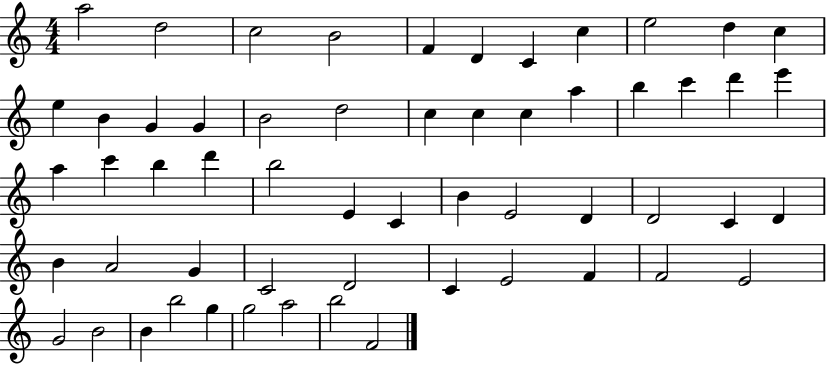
A5/h D5/h C5/h B4/h F4/q D4/q C4/q C5/q E5/h D5/q C5/q E5/q B4/q G4/q G4/q B4/h D5/h C5/q C5/q C5/q A5/q B5/q C6/q D6/q E6/q A5/q C6/q B5/q D6/q B5/h E4/q C4/q B4/q E4/h D4/q D4/h C4/q D4/q B4/q A4/h G4/q C4/h D4/h C4/q E4/h F4/q F4/h E4/h G4/h B4/h B4/q B5/h G5/q G5/h A5/h B5/h F4/h